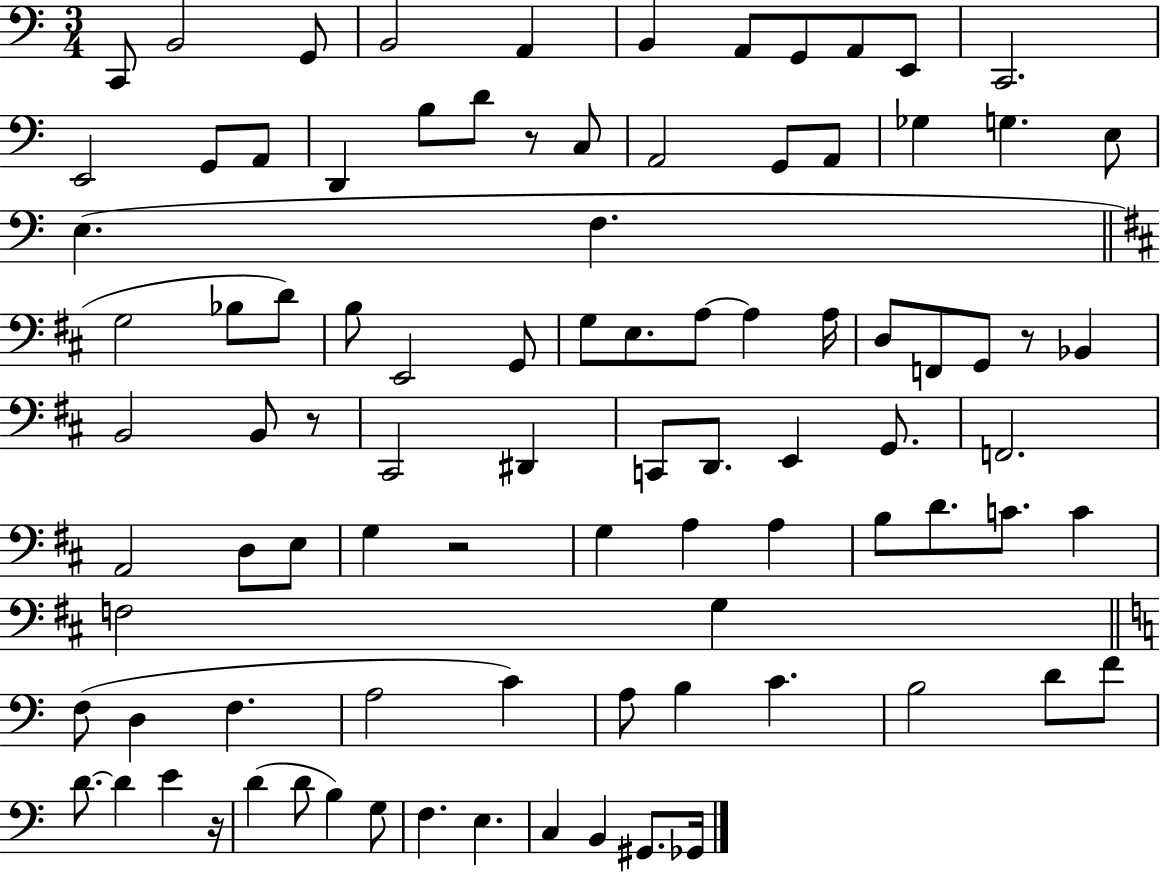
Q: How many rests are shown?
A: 5